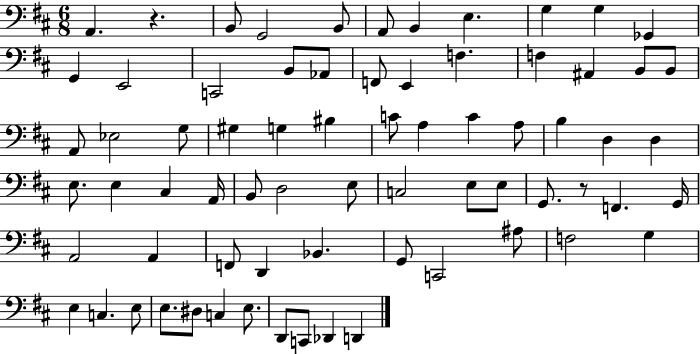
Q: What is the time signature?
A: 6/8